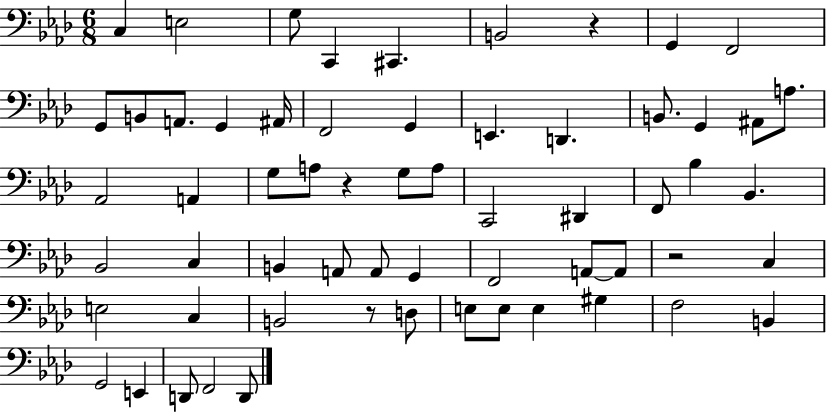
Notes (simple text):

C3/q E3/h G3/e C2/q C#2/q. B2/h R/q G2/q F2/h G2/e B2/e A2/e. G2/q A#2/s F2/h G2/q E2/q. D2/q. B2/e. G2/q A#2/e A3/e. Ab2/h A2/q G3/e A3/e R/q G3/e A3/e C2/h D#2/q F2/e Bb3/q Bb2/q. Bb2/h C3/q B2/q A2/e A2/e G2/q F2/h A2/e A2/e R/h C3/q E3/h C3/q B2/h R/e D3/e E3/e E3/e E3/q G#3/q F3/h B2/q G2/h E2/q D2/e F2/h D2/e